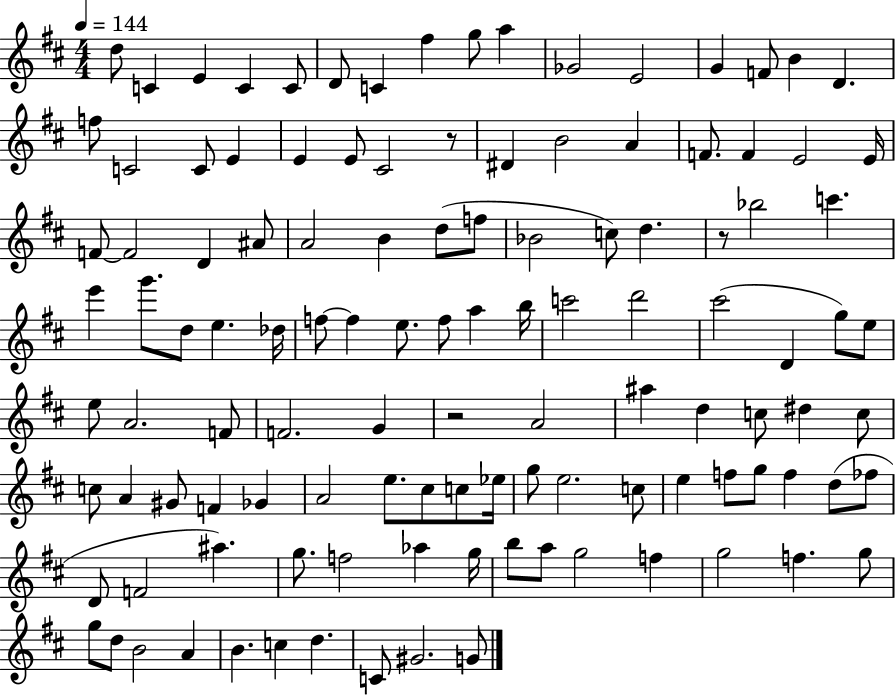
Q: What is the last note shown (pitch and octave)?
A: G4